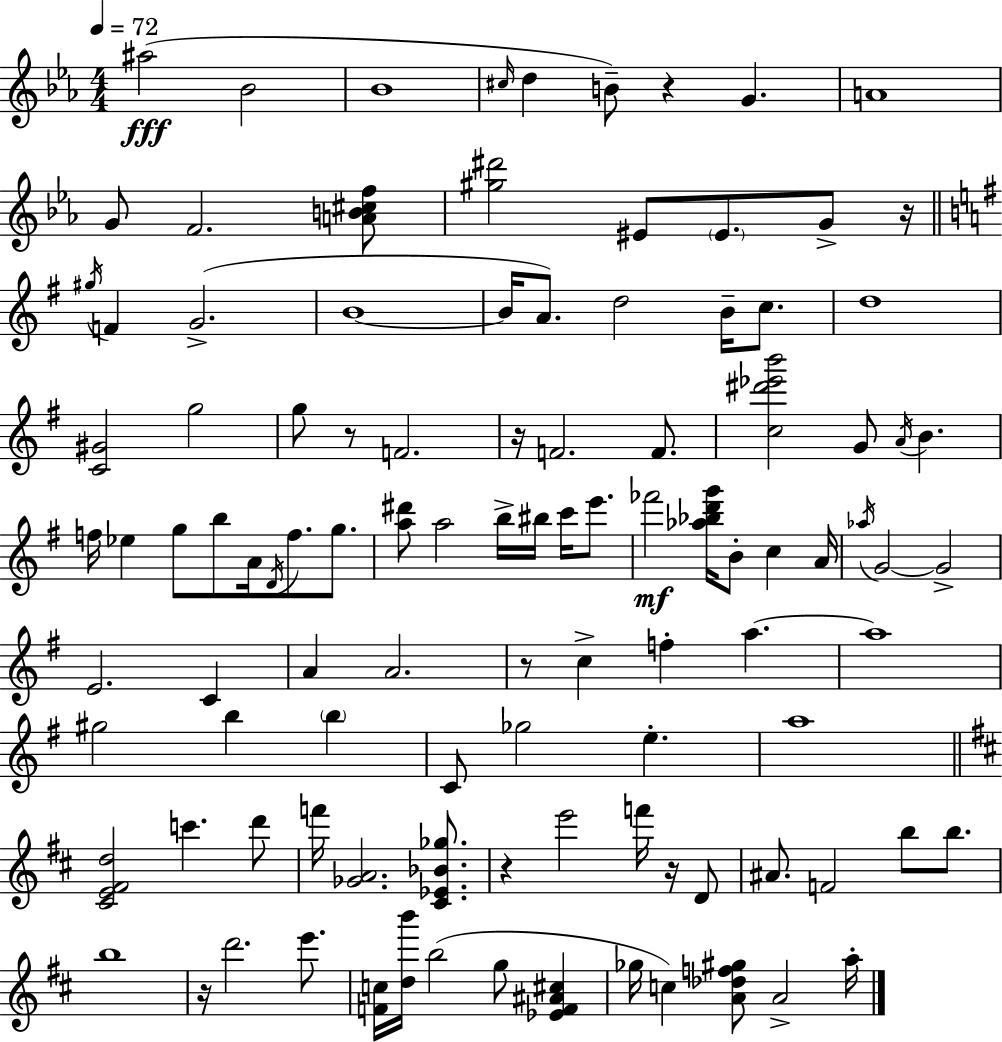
A#5/h Bb4/h Bb4/w {C#5/s} D5/q B4/e R/q G4/q. A4/w G4/e F4/h. [A4,B4,C#5,F5]/e [G#5,D#6]/h E#4/e E#4/e. G4/e R/s {G#5/s} F4/q G4/h. B4/w B4/s A4/e. D5/h B4/s C5/e. D5/w [C4,G#4]/h G5/h G5/e R/e F4/h. R/s F4/h. F4/e. [C5,D#6,Eb6,B6]/h G4/e {A4/s} B4/q. F5/s Eb5/q G5/e B5/e A4/s {D4/s} F5/e. G5/e. [A5,D#6]/e A5/h B5/s B#5/s C6/s E6/e. Fb6/h [Ab5,Bb5,D6,G6]/s B4/e C5/q A4/s {Ab5/s} G4/h G4/h E4/h. C4/q A4/q A4/h. R/e C5/q F5/q A5/q. A5/w G#5/h B5/q B5/q C4/e Gb5/h E5/q. A5/w [C#4,E4,F#4,D5]/h C6/q. D6/e F6/s [Gb4,A4]/h. [C#4,Eb4,Bb4,Gb5]/e. R/q E6/h F6/s R/s D4/e A#4/e. F4/h B5/e B5/e. B5/w R/s D6/h. E6/e. [F4,C5]/s [D5,B6]/s B5/h G5/e [Eb4,F4,A#4,C#5]/q Gb5/s C5/q [A4,Db5,F5,G#5]/e A4/h A5/s